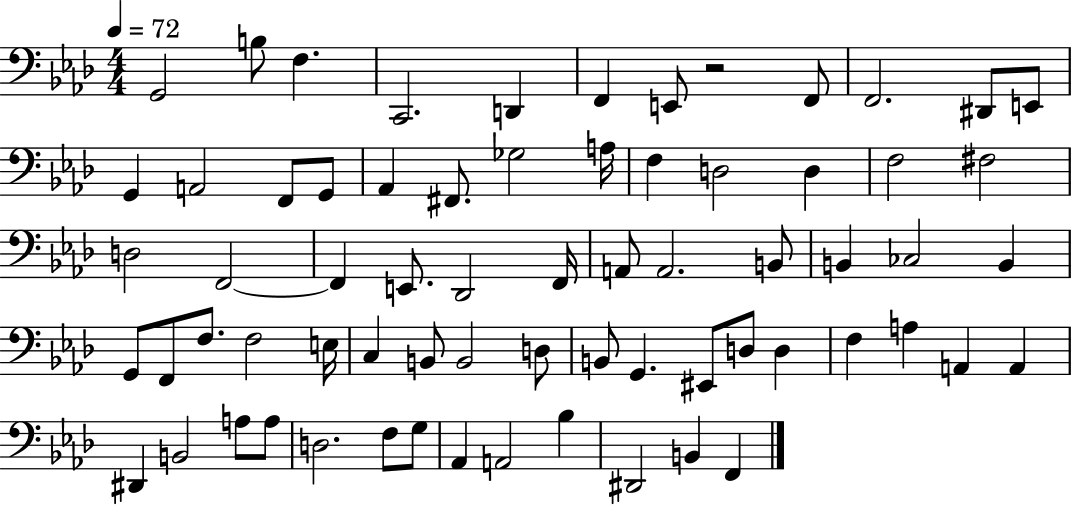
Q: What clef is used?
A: bass